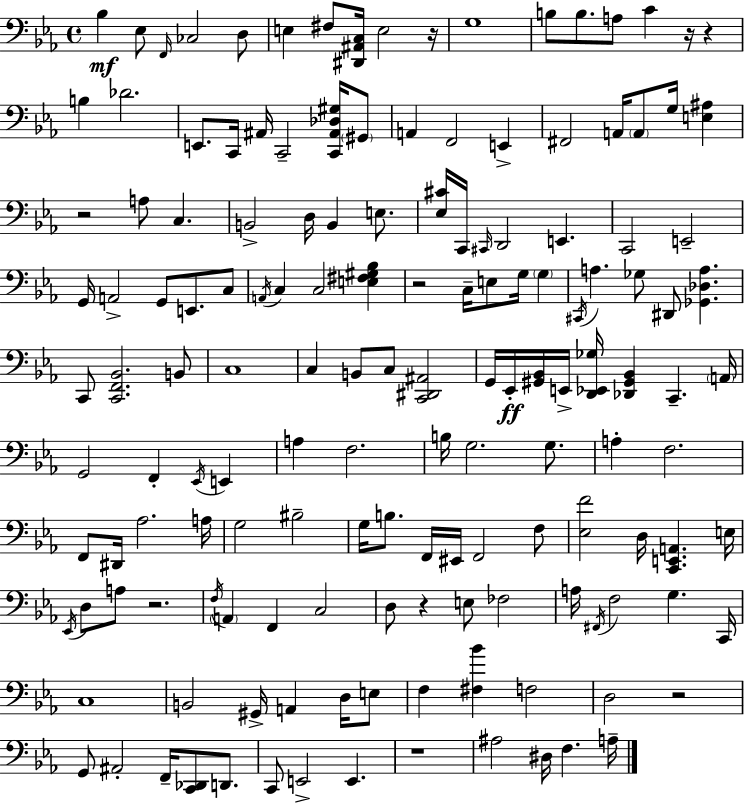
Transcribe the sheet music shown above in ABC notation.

X:1
T:
M:C
L:1/8
K:Cm clef=bass
!mf!B,2 E, {F,,/2} _C,4 D, | =E,2 ^F, [^D,,^A,,C,]/2 =E,4 z/2 | G,8 | =B, =B,3/2 =A, C2 z/2 z2 |
=B,2 _D6 | =E,,3/2 C,,/2 ^A,,/2 !tenuto!C,,4 [C,,^A,,_D,^G,]/2 ^G,, | =A,,2 F,,4 !accent!=E,,2 | ^F,,4 =A,,/2 =A,, G,/2 [=E,^A,]2 |
z4 =A, C,3 | !accent!=B,,4 D,/2 =B,,2 =E,3/2 | [E,^C]/2 =C,,/2 {^C,,/2} D,,4 =E,,3 | C,,4 !tenuto!=E,,4 |
G,,/2 !accent!=A,,4 G,, =E,,3/2 C, | {/=A,,/2} C,2 C,4 [=E,^F,^G,B,]2 | z4 !tenuto!C,/2 =E, G,/2 G,2 | {/^C,,/2} =A,3 _G, ^D,, [_G,,_D,=A,]3 |
C,, [C,,F,,B,,]6 =B,, | C,8 | C,2 =B,, C, [C,,^D,,^A,,]4 | G,,/2 !ff!.E,,/2 [^G,,B,,]/2 !accent!=E,,/2 [D,,_E,,_G,]/2 [_D,,^G,,B,,]2 !tenuto!C,,3 =A,,/2 |
G,,4 .F,,2 {/E,,/2} =E,,2 | =A,2 F,6 | =B,/2 G,6 G,3/2 | .=A,2 F,6 |
F,, ^D,,/2 A,6 =A,/2 | G,4 !tenuto!^B,4 | G,/2 =B,3/2 F,,/2 ^E,,/2 F,,4 F, | [E,F]4 D,/2 [C,,=E,,=A,,]3 =E,/2 |
{/E,,/2} D, =A, z6 | {/F,/2} =A,,2 F,,2 C,4 | D, z2 =E, _F,4 | =A,/2 {/^F,,/2} =F,4 G,3 C,,/2 |
C,8 | =B,,4 !accent!^G,,/2 =A,,2 D,/2 =E, | F,2 [^F,B]2 =F,4 | D,4 z4 |
G,, .^A,,4 !tenuto!F,,/2 [C,,_D,,] =D,,3/2 | C,, !accent!=E,,4 =E,,3 | z8 | ^A,4 ^D,/2 F,3 !tenuto!=A,/2 |]